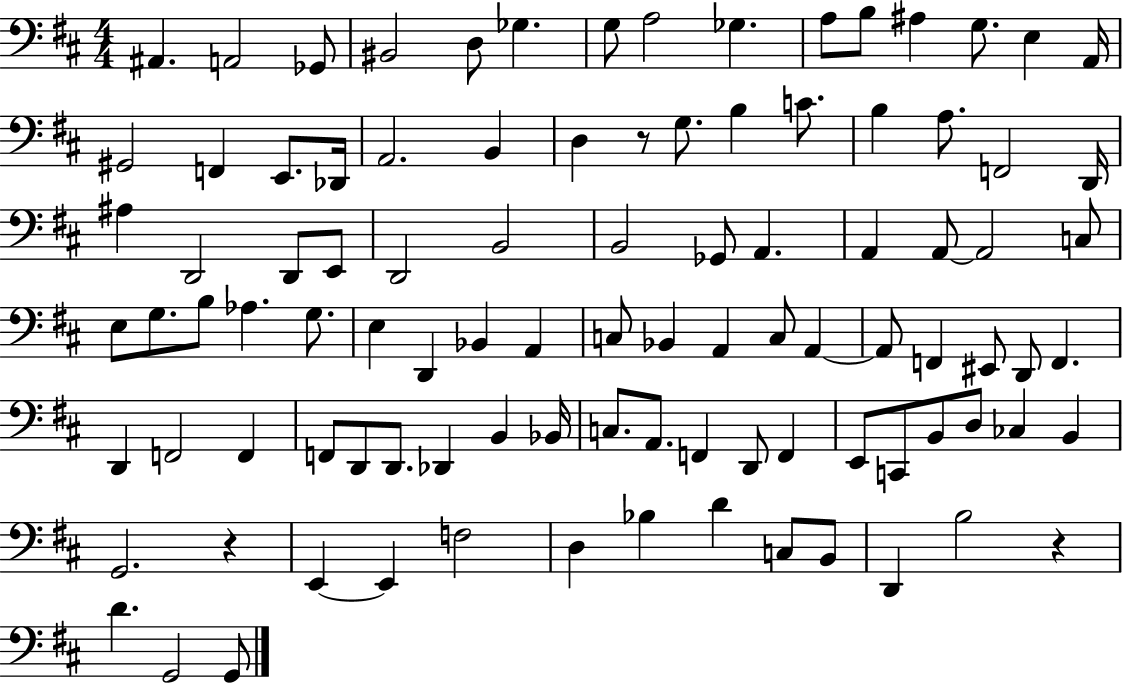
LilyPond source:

{
  \clef bass
  \numericTimeSignature
  \time 4/4
  \key d \major
  ais,4. a,2 ges,8 | bis,2 d8 ges4. | g8 a2 ges4. | a8 b8 ais4 g8. e4 a,16 | \break gis,2 f,4 e,8. des,16 | a,2. b,4 | d4 r8 g8. b4 c'8. | b4 a8. f,2 d,16 | \break ais4 d,2 d,8 e,8 | d,2 b,2 | b,2 ges,8 a,4. | a,4 a,8~ a,2 c8 | \break e8 g8. b8 aes4. g8. | e4 d,4 bes,4 a,4 | c8 bes,4 a,4 c8 a,4~ | a,8 f,4 eis,8 d,8 f,4. | \break d,4 f,2 f,4 | f,8 d,8 d,8. des,4 b,4 bes,16 | c8. a,8. f,4 d,8 f,4 | e,8 c,8 b,8 d8 ces4 b,4 | \break g,2. r4 | e,4~ e,4 f2 | d4 bes4 d'4 c8 b,8 | d,4 b2 r4 | \break d'4. g,2 g,8 | \bar "|."
}